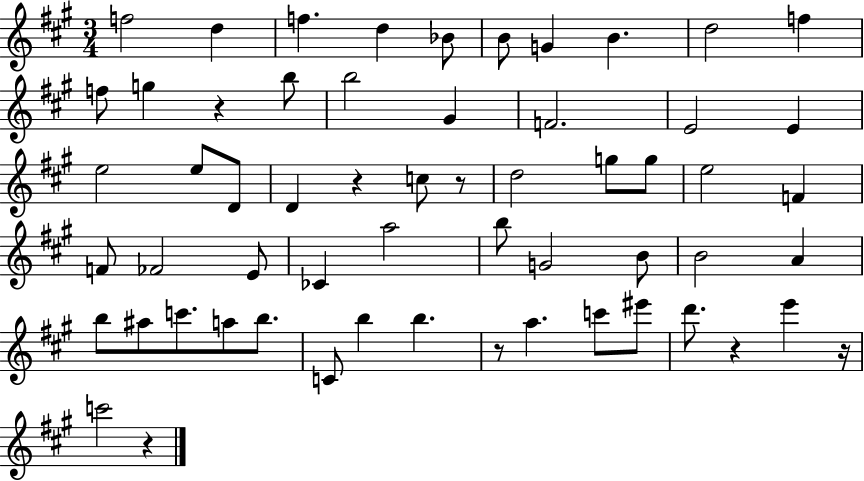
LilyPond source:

{
  \clef treble
  \numericTimeSignature
  \time 3/4
  \key a \major
  f''2 d''4 | f''4. d''4 bes'8 | b'8 g'4 b'4. | d''2 f''4 | \break f''8 g''4 r4 b''8 | b''2 gis'4 | f'2. | e'2 e'4 | \break e''2 e''8 d'8 | d'4 r4 c''8 r8 | d''2 g''8 g''8 | e''2 f'4 | \break f'8 fes'2 e'8 | ces'4 a''2 | b''8 g'2 b'8 | b'2 a'4 | \break b''8 ais''8 c'''8. a''8 b''8. | c'8 b''4 b''4. | r8 a''4. c'''8 eis'''8 | d'''8. r4 e'''4 r16 | \break c'''2 r4 | \bar "|."
}